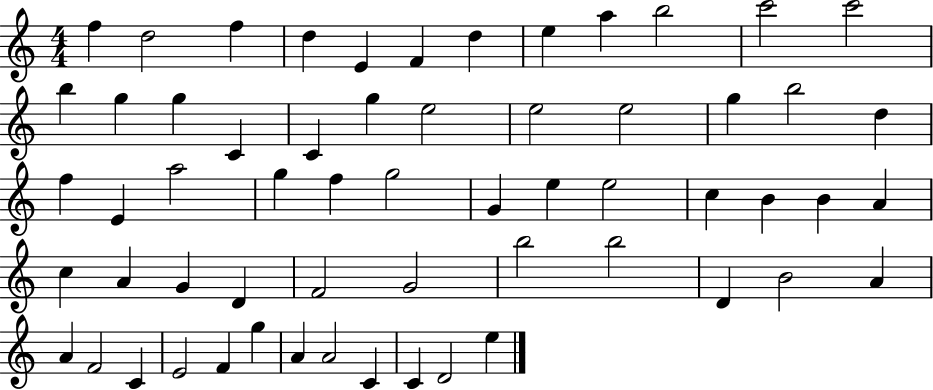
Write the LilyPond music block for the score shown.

{
  \clef treble
  \numericTimeSignature
  \time 4/4
  \key c \major
  f''4 d''2 f''4 | d''4 e'4 f'4 d''4 | e''4 a''4 b''2 | c'''2 c'''2 | \break b''4 g''4 g''4 c'4 | c'4 g''4 e''2 | e''2 e''2 | g''4 b''2 d''4 | \break f''4 e'4 a''2 | g''4 f''4 g''2 | g'4 e''4 e''2 | c''4 b'4 b'4 a'4 | \break c''4 a'4 g'4 d'4 | f'2 g'2 | b''2 b''2 | d'4 b'2 a'4 | \break a'4 f'2 c'4 | e'2 f'4 g''4 | a'4 a'2 c'4 | c'4 d'2 e''4 | \break \bar "|."
}